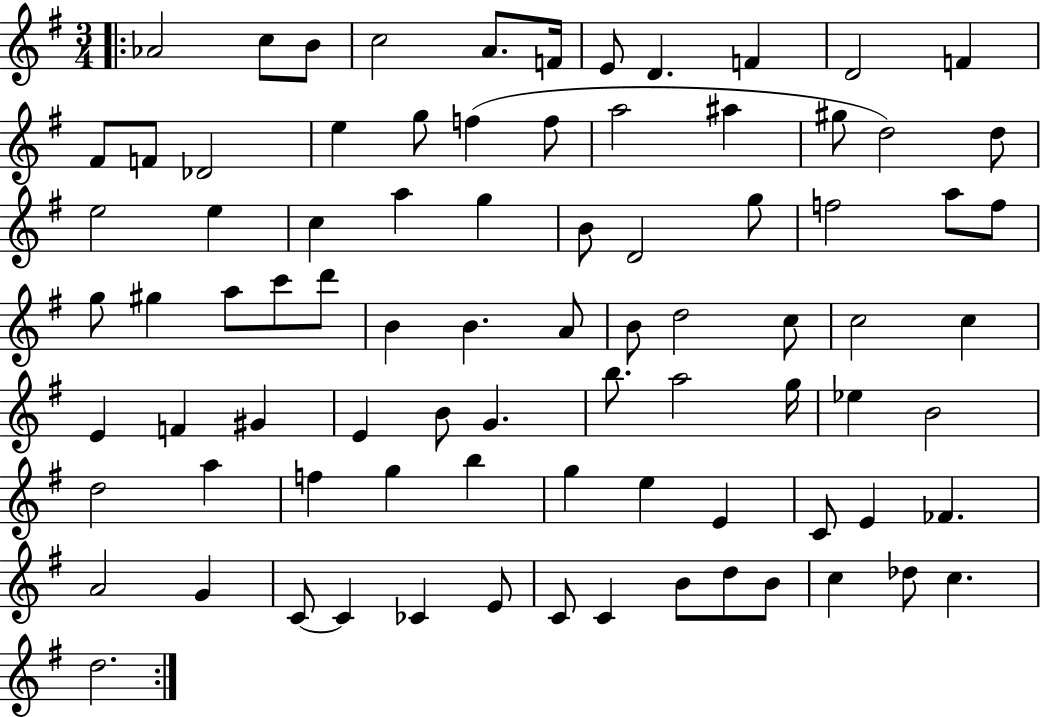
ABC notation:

X:1
T:
M:3/4
L:1/8
K:G
|: _A4 c B | c4 A3/2 =F/2 | E D3 =F2 | D4 =F2 |
F =F _D4 | e2 g (=f2 =f | a4 ^a2 | ^g d4) d |
e4 e2 | c2 a2 g2 | B D4 g | =f4 a =f |
g ^g2 a c' d' | B2 B3 A | B d4 c | c4 c2 |
E2 =F2 ^G2 | E2 B G3 | b3/2 a4 g/2 | _e2 B4 |
d4 a2 | =f2 g2 b2 | g2 e2 E2 | C E2 _F3 |
A4 G2 | C- C2 _C2 E | C C2 B d B | c2 _d c3 |
d6 :|